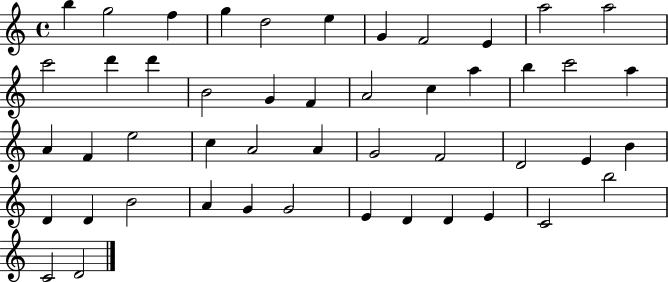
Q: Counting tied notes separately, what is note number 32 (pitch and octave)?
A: D4